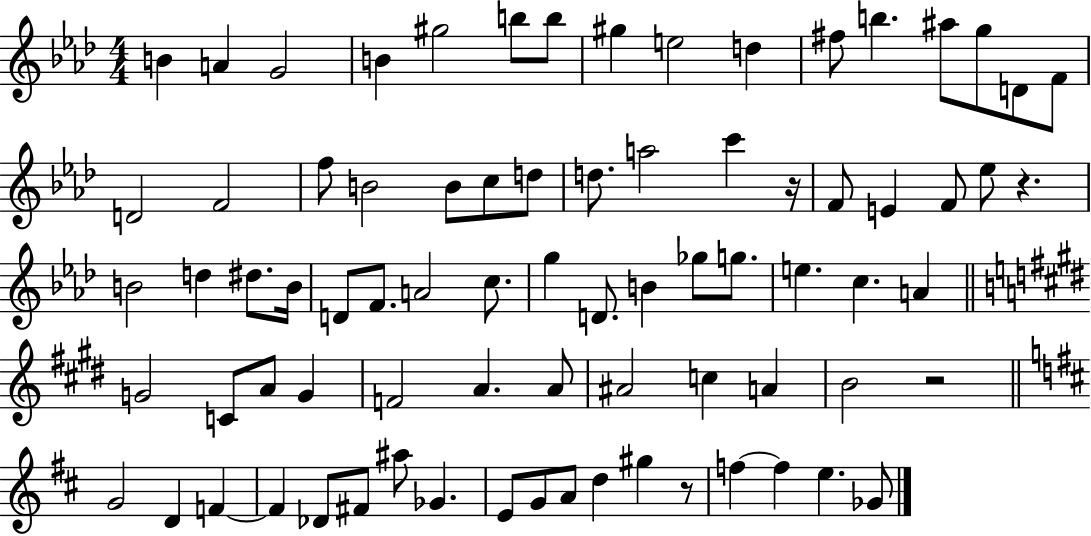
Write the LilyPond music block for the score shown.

{
  \clef treble
  \numericTimeSignature
  \time 4/4
  \key aes \major
  b'4 a'4 g'2 | b'4 gis''2 b''8 b''8 | gis''4 e''2 d''4 | fis''8 b''4. ais''8 g''8 d'8 f'8 | \break d'2 f'2 | f''8 b'2 b'8 c''8 d''8 | d''8. a''2 c'''4 r16 | f'8 e'4 f'8 ees''8 r4. | \break b'2 d''4 dis''8. b'16 | d'8 f'8. a'2 c''8. | g''4 d'8. b'4 ges''8 g''8. | e''4. c''4. a'4 | \break \bar "||" \break \key e \major g'2 c'8 a'8 g'4 | f'2 a'4. a'8 | ais'2 c''4 a'4 | b'2 r2 | \break \bar "||" \break \key b \minor g'2 d'4 f'4~ | f'4 des'8 fis'8 ais''8 ges'4. | e'8 g'8 a'8 d''4 gis''4 r8 | f''4~ f''4 e''4. ges'8 | \break \bar "|."
}